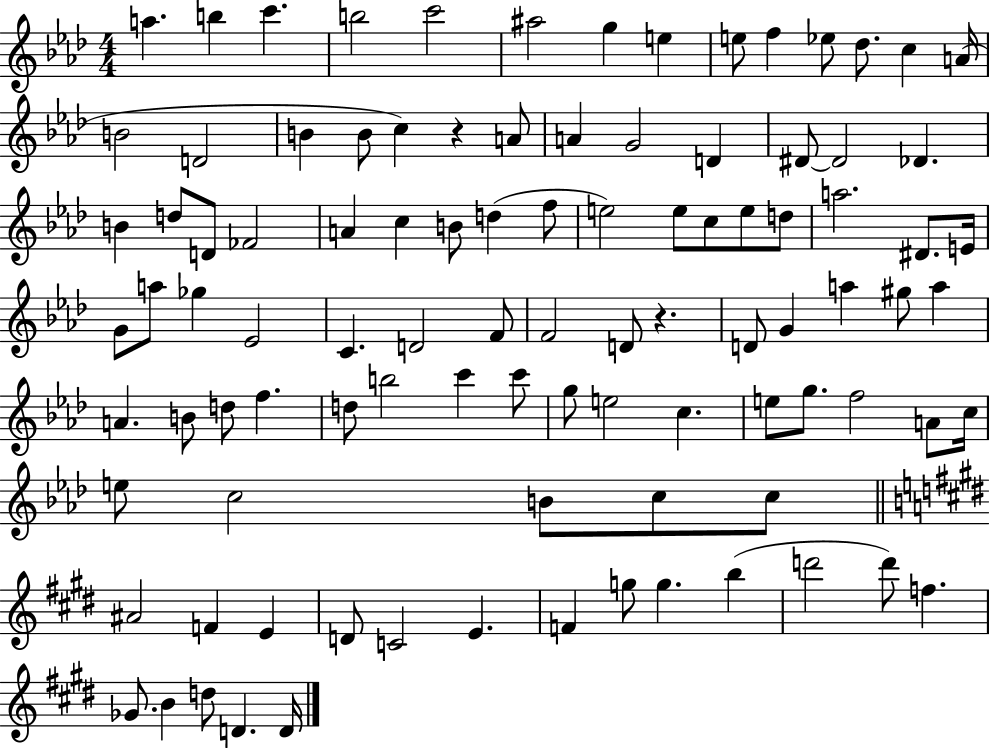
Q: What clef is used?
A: treble